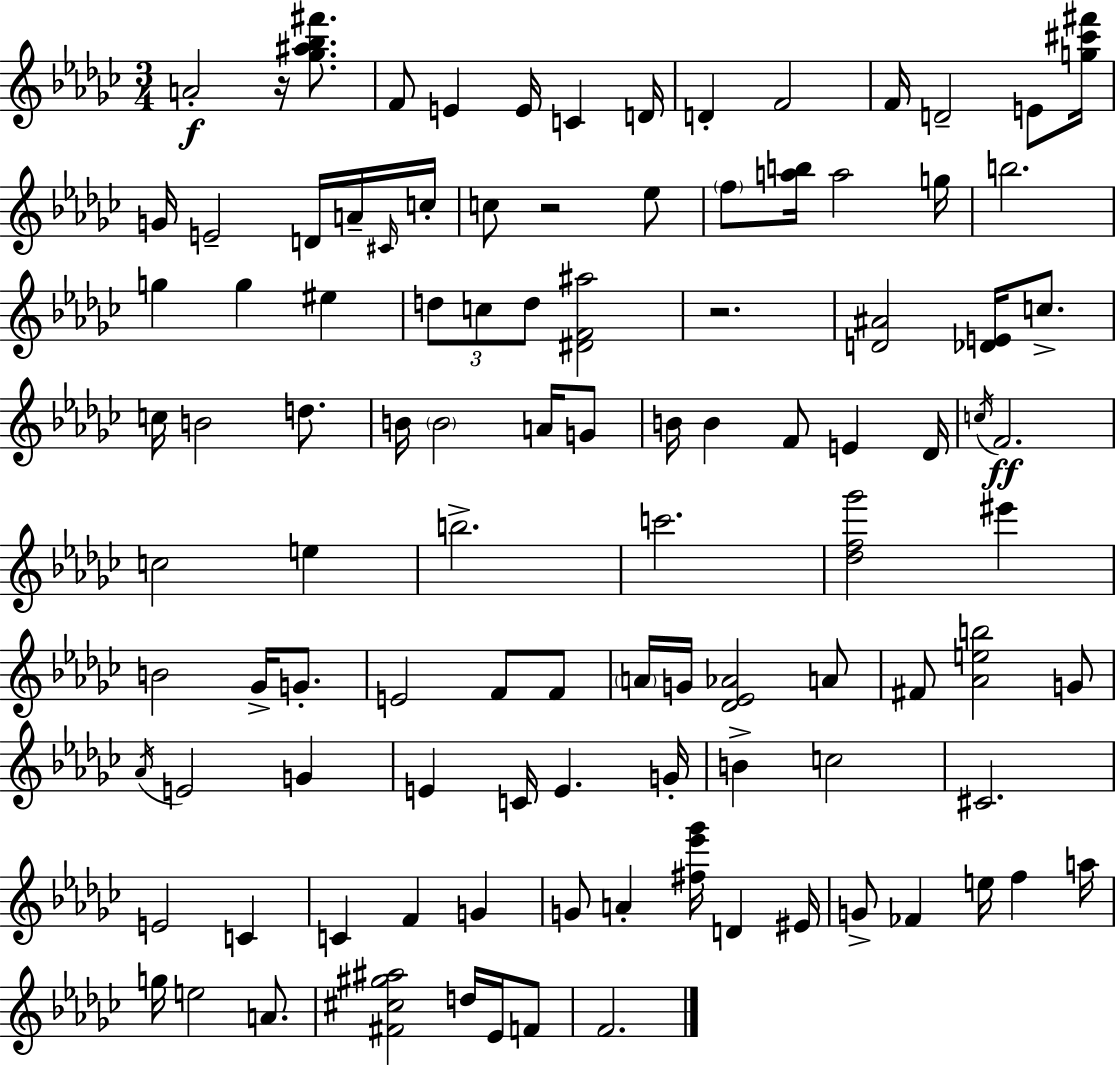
X:1
T:
M:3/4
L:1/8
K:Ebm
!f!.=A4 z/2 [g^ab^f']3/2 | F =E2 =E/2 =C2 =D/2 | .=D2 F4 | F/2 !tenuto!=D4 =E [=g^c'^f']/2 |
=G/2 !tenuto!=E4 =D/2 !tenuto!=A/2 {^C/2} .=c/2 | =c z4 e | f [=a=b]/2 =a4 =g/2 | =b6 |
=g2 =g2 ^e2 | (3=d =c =d [^DF^a]4 | z6 | [=D^A]4 [_D=E]/2 !accent!=c3/2 |
=c/2 =B4 =d3/2 | =B/2 =B4 =A/2 =G | =B/2 =B2 F =E2 D/2 | {/=c/2} !ff!F6 |
=c4 =e2 | !accent!=b6 | =c'6 | [dfg']4 ^e'2 |
=B4 !accent!G/2 .=G3/2 | =E4 F F | =A/2 =G/2 [DE_A]4 =A | ^F [A=e=b]4 =G |
{/A/2} =E4 =G2 | =E2 =C/2 =E3 .=G/2 | !accent!=B2 =c4 | ^C6 |
=E4 =C2 | =C2 F2 =G2 | =G .=A2 [^fe'_g']/2 =D2 ^E/2 | !accent!=G _F2 =e/2 =f2 =a/2 |
=g/2 =e4 =A3/2 | [^F^c^g^a]4 =d/2 E/2 =F | F6 |]